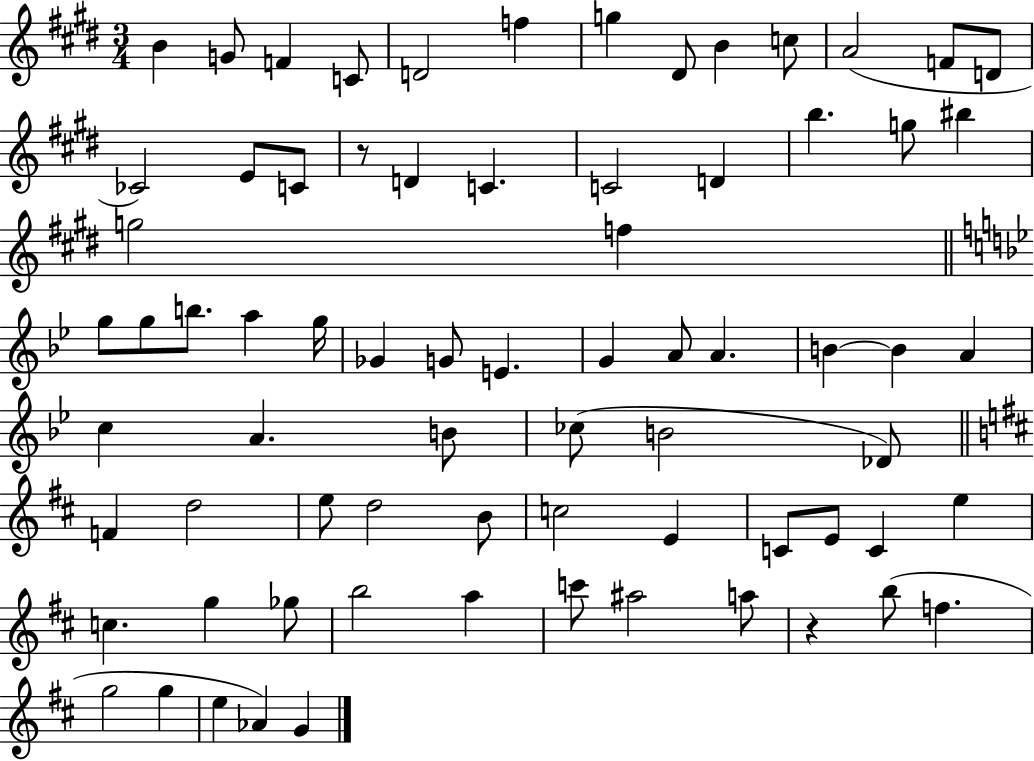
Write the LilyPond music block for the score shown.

{
  \clef treble
  \numericTimeSignature
  \time 3/4
  \key e \major
  b'4 g'8 f'4 c'8 | d'2 f''4 | g''4 dis'8 b'4 c''8 | a'2( f'8 d'8 | \break ces'2) e'8 c'8 | r8 d'4 c'4. | c'2 d'4 | b''4. g''8 bis''4 | \break g''2 f''4 | \bar "||" \break \key bes \major g''8 g''8 b''8. a''4 g''16 | ges'4 g'8 e'4. | g'4 a'8 a'4. | b'4~ b'4 a'4 | \break c''4 a'4. b'8 | ces''8( b'2 des'8) | \bar "||" \break \key d \major f'4 d''2 | e''8 d''2 b'8 | c''2 e'4 | c'8 e'8 c'4 e''4 | \break c''4. g''4 ges''8 | b''2 a''4 | c'''8 ais''2 a''8 | r4 b''8( f''4. | \break g''2 g''4 | e''4 aes'4) g'4 | \bar "|."
}